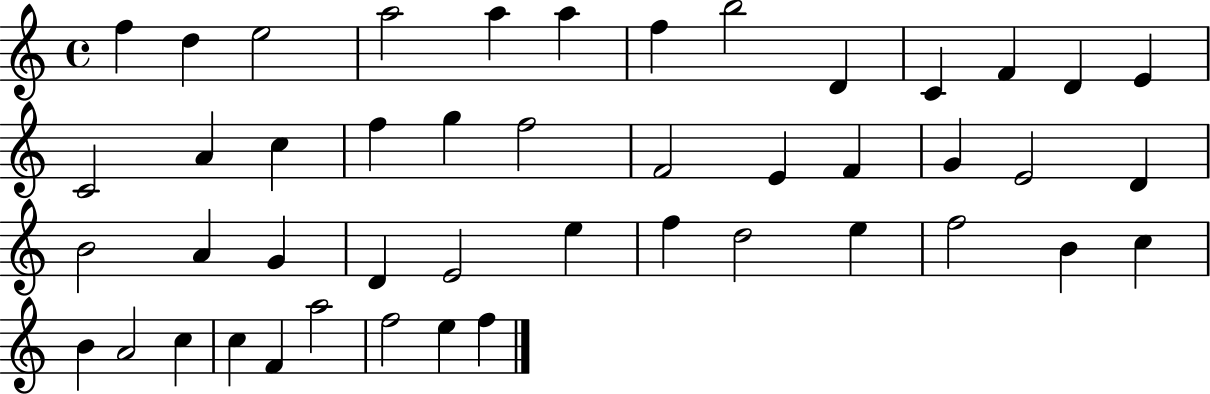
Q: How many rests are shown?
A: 0